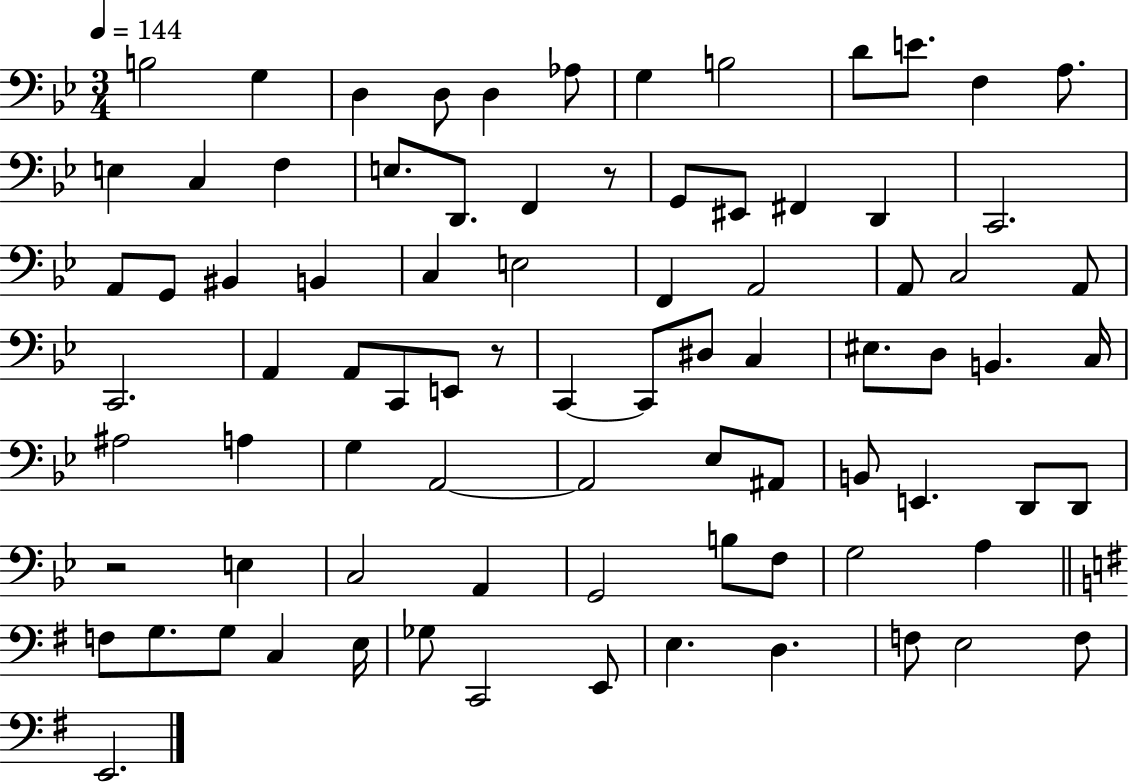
B3/h G3/q D3/q D3/e D3/q Ab3/e G3/q B3/h D4/e E4/e. F3/q A3/e. E3/q C3/q F3/q E3/e. D2/e. F2/q R/e G2/e E#2/e F#2/q D2/q C2/h. A2/e G2/e B#2/q B2/q C3/q E3/h F2/q A2/h A2/e C3/h A2/e C2/h. A2/q A2/e C2/e E2/e R/e C2/q C2/e D#3/e C3/q E#3/e. D3/e B2/q. C3/s A#3/h A3/q G3/q A2/h A2/h Eb3/e A#2/e B2/e E2/q. D2/e D2/e R/h E3/q C3/h A2/q G2/h B3/e F3/e G3/h A3/q F3/e G3/e. G3/e C3/q E3/s Gb3/e C2/h E2/e E3/q. D3/q. F3/e E3/h F3/e E2/h.